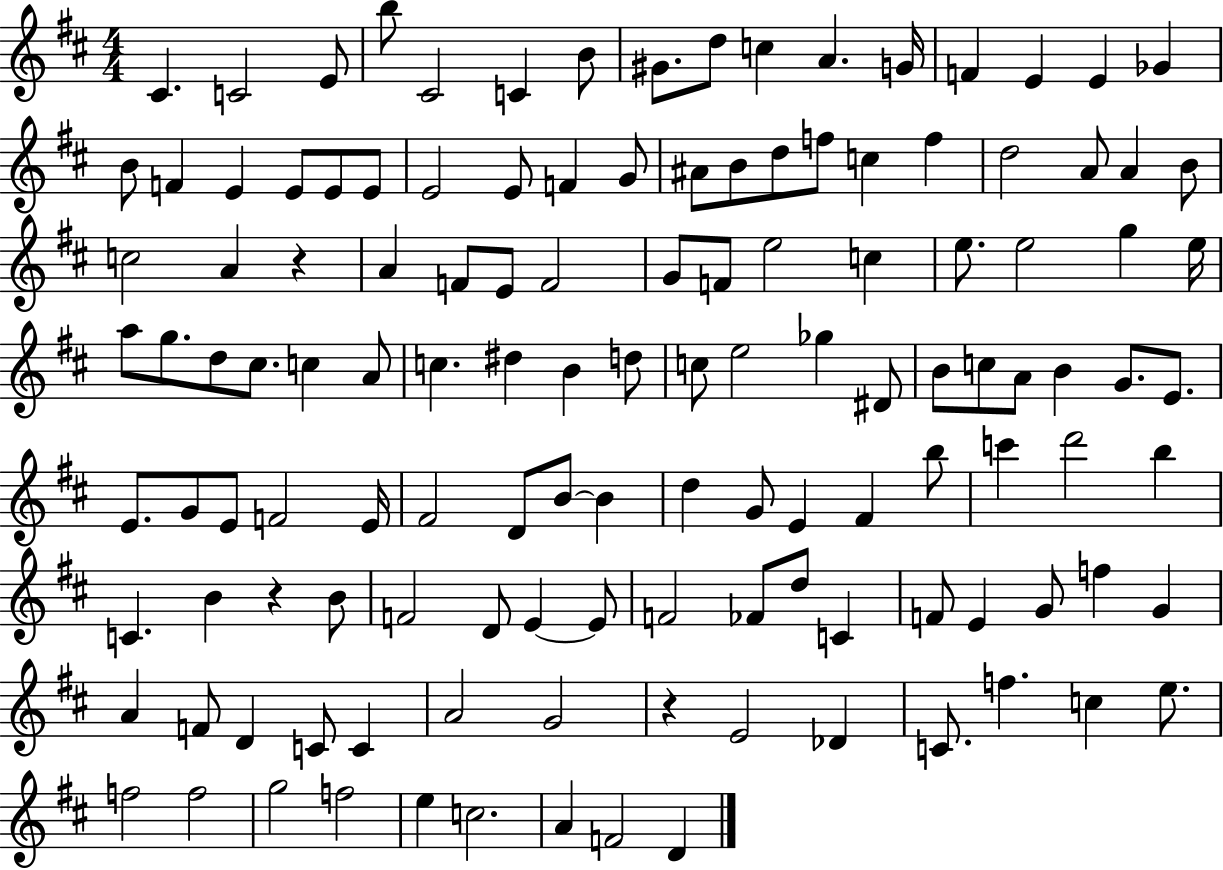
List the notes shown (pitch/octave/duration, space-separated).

C#4/q. C4/h E4/e B5/e C#4/h C4/q B4/e G#4/e. D5/e C5/q A4/q. G4/s F4/q E4/q E4/q Gb4/q B4/e F4/q E4/q E4/e E4/e E4/e E4/h E4/e F4/q G4/e A#4/e B4/e D5/e F5/e C5/q F5/q D5/h A4/e A4/q B4/e C5/h A4/q R/q A4/q F4/e E4/e F4/h G4/e F4/e E5/h C5/q E5/e. E5/h G5/q E5/s A5/e G5/e. D5/e C#5/e. C5/q A4/e C5/q. D#5/q B4/q D5/e C5/e E5/h Gb5/q D#4/e B4/e C5/e A4/e B4/q G4/e. E4/e. E4/e. G4/e E4/e F4/h E4/s F#4/h D4/e B4/e B4/q D5/q G4/e E4/q F#4/q B5/e C6/q D6/h B5/q C4/q. B4/q R/q B4/e F4/h D4/e E4/q E4/e F4/h Fb4/e D5/e C4/q F4/e E4/q G4/e F5/q G4/q A4/q F4/e D4/q C4/e C4/q A4/h G4/h R/q E4/h Db4/q C4/e. F5/q. C5/q E5/e. F5/h F5/h G5/h F5/h E5/q C5/h. A4/q F4/h D4/q